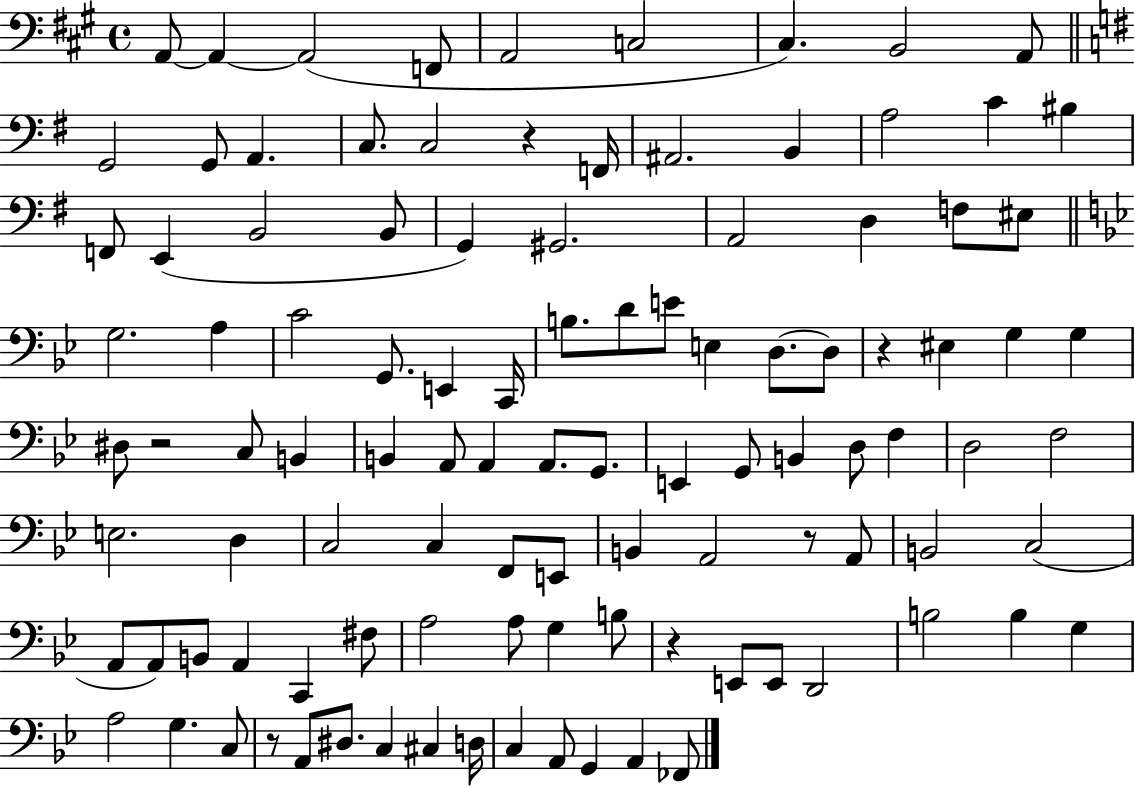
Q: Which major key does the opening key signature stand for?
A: A major